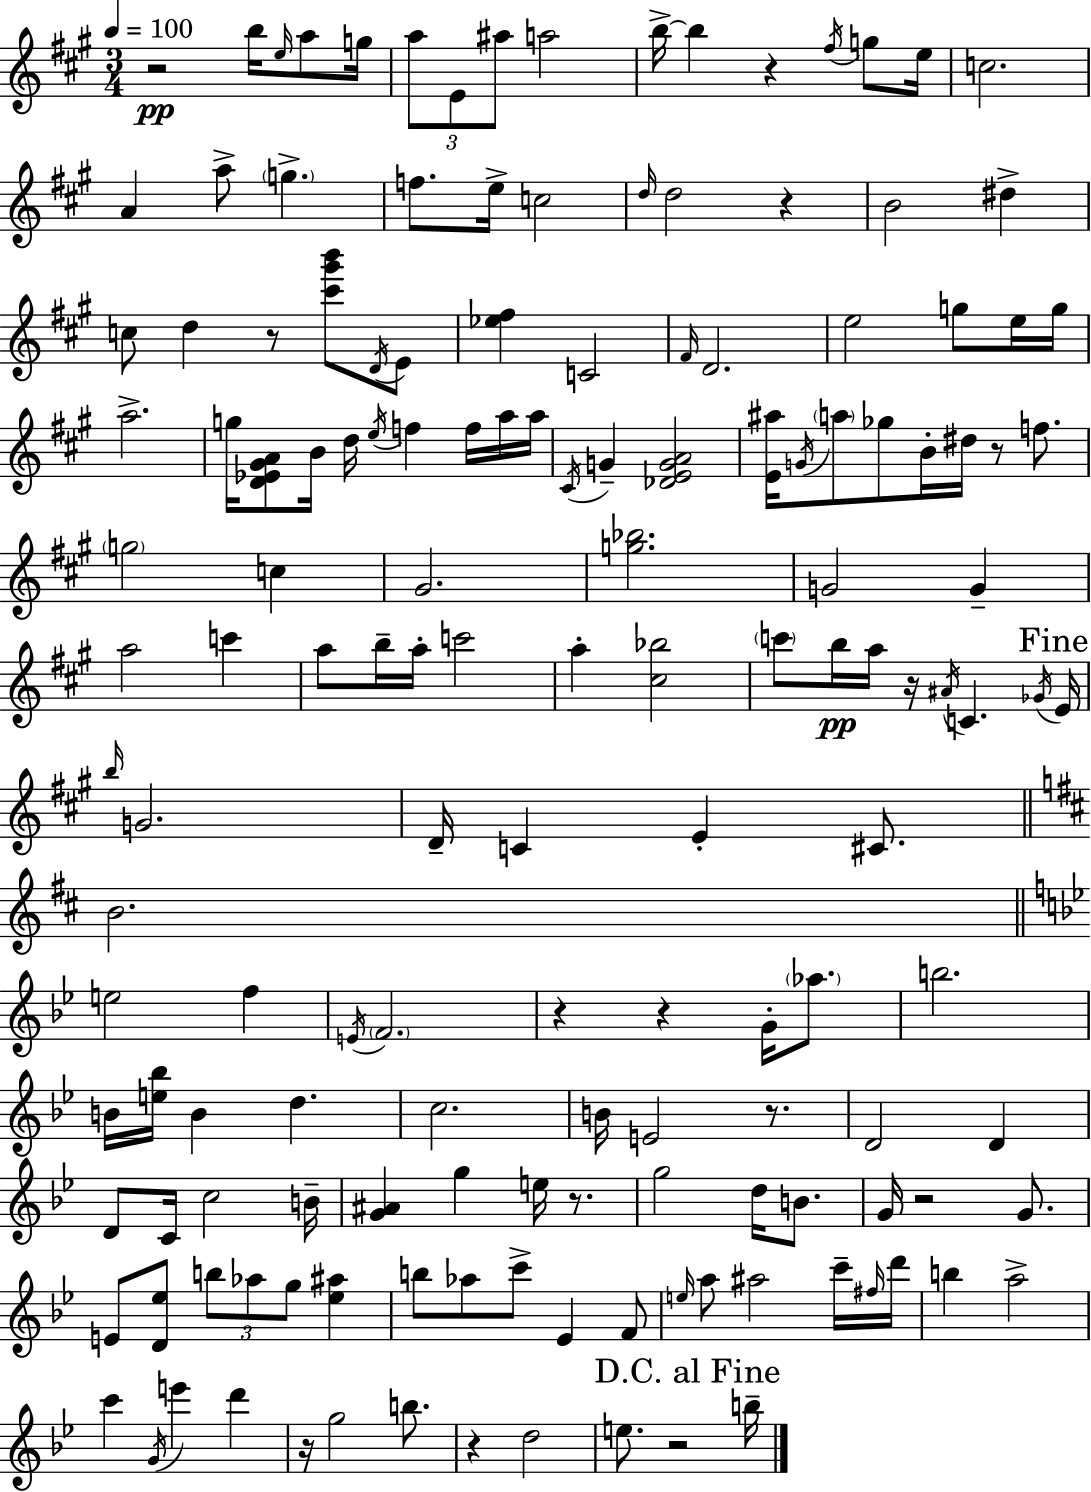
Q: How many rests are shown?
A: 14